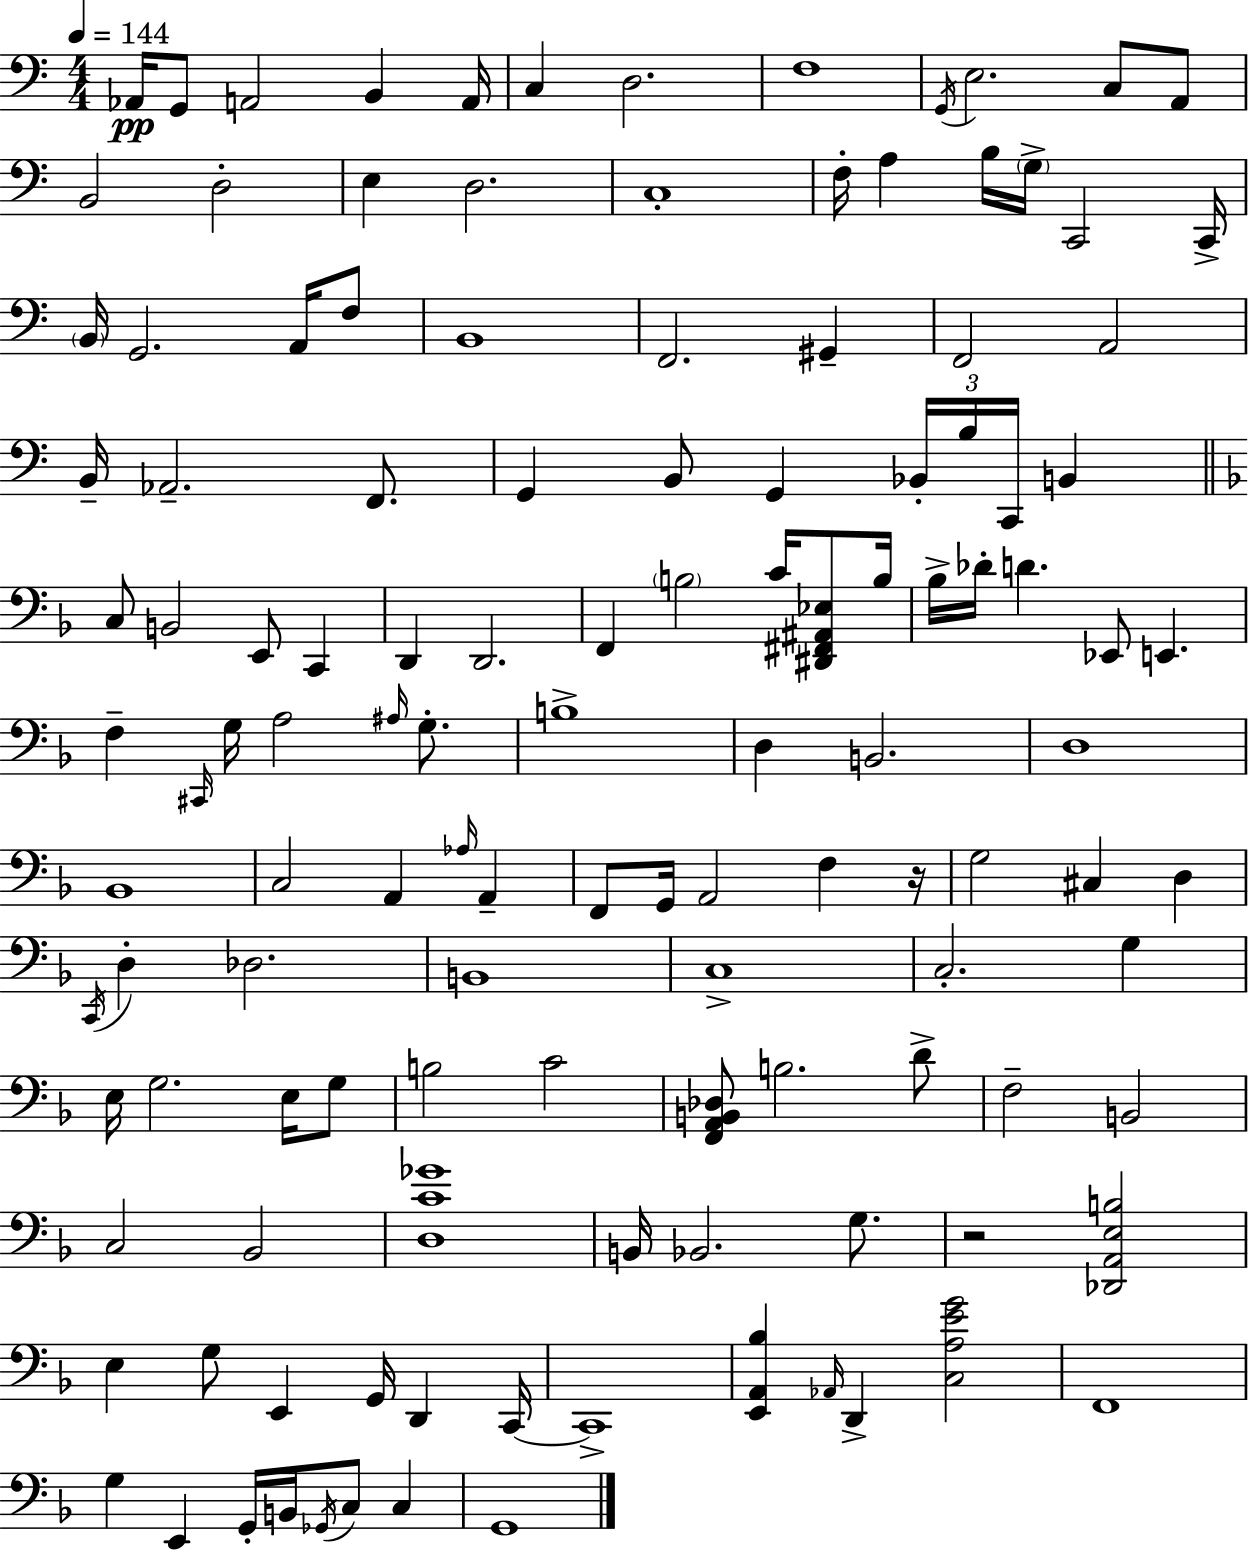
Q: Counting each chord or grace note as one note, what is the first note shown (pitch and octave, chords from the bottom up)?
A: Ab2